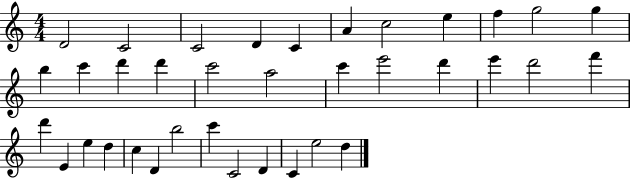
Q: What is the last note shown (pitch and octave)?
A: D5